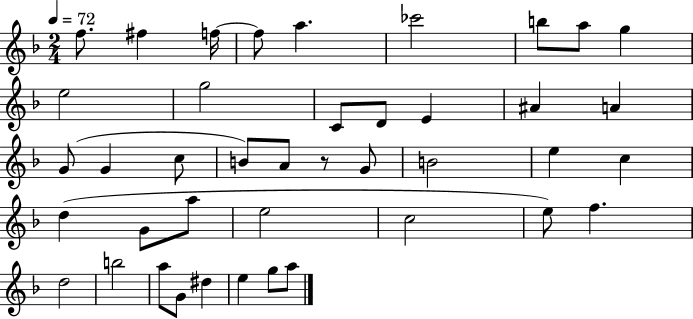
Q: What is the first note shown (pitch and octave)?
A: F5